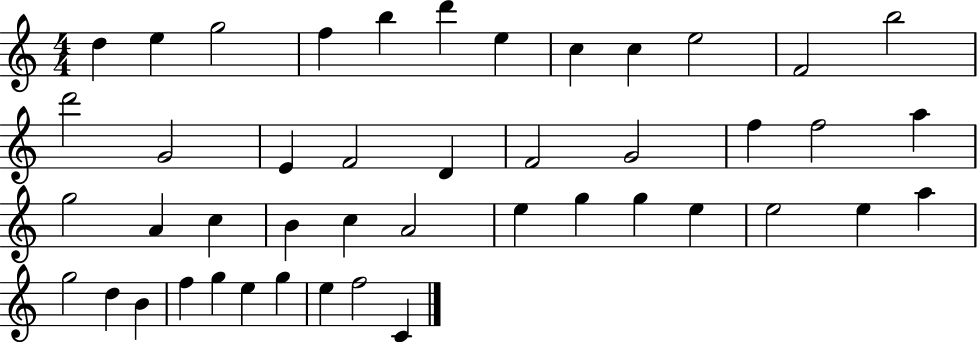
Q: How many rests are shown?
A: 0